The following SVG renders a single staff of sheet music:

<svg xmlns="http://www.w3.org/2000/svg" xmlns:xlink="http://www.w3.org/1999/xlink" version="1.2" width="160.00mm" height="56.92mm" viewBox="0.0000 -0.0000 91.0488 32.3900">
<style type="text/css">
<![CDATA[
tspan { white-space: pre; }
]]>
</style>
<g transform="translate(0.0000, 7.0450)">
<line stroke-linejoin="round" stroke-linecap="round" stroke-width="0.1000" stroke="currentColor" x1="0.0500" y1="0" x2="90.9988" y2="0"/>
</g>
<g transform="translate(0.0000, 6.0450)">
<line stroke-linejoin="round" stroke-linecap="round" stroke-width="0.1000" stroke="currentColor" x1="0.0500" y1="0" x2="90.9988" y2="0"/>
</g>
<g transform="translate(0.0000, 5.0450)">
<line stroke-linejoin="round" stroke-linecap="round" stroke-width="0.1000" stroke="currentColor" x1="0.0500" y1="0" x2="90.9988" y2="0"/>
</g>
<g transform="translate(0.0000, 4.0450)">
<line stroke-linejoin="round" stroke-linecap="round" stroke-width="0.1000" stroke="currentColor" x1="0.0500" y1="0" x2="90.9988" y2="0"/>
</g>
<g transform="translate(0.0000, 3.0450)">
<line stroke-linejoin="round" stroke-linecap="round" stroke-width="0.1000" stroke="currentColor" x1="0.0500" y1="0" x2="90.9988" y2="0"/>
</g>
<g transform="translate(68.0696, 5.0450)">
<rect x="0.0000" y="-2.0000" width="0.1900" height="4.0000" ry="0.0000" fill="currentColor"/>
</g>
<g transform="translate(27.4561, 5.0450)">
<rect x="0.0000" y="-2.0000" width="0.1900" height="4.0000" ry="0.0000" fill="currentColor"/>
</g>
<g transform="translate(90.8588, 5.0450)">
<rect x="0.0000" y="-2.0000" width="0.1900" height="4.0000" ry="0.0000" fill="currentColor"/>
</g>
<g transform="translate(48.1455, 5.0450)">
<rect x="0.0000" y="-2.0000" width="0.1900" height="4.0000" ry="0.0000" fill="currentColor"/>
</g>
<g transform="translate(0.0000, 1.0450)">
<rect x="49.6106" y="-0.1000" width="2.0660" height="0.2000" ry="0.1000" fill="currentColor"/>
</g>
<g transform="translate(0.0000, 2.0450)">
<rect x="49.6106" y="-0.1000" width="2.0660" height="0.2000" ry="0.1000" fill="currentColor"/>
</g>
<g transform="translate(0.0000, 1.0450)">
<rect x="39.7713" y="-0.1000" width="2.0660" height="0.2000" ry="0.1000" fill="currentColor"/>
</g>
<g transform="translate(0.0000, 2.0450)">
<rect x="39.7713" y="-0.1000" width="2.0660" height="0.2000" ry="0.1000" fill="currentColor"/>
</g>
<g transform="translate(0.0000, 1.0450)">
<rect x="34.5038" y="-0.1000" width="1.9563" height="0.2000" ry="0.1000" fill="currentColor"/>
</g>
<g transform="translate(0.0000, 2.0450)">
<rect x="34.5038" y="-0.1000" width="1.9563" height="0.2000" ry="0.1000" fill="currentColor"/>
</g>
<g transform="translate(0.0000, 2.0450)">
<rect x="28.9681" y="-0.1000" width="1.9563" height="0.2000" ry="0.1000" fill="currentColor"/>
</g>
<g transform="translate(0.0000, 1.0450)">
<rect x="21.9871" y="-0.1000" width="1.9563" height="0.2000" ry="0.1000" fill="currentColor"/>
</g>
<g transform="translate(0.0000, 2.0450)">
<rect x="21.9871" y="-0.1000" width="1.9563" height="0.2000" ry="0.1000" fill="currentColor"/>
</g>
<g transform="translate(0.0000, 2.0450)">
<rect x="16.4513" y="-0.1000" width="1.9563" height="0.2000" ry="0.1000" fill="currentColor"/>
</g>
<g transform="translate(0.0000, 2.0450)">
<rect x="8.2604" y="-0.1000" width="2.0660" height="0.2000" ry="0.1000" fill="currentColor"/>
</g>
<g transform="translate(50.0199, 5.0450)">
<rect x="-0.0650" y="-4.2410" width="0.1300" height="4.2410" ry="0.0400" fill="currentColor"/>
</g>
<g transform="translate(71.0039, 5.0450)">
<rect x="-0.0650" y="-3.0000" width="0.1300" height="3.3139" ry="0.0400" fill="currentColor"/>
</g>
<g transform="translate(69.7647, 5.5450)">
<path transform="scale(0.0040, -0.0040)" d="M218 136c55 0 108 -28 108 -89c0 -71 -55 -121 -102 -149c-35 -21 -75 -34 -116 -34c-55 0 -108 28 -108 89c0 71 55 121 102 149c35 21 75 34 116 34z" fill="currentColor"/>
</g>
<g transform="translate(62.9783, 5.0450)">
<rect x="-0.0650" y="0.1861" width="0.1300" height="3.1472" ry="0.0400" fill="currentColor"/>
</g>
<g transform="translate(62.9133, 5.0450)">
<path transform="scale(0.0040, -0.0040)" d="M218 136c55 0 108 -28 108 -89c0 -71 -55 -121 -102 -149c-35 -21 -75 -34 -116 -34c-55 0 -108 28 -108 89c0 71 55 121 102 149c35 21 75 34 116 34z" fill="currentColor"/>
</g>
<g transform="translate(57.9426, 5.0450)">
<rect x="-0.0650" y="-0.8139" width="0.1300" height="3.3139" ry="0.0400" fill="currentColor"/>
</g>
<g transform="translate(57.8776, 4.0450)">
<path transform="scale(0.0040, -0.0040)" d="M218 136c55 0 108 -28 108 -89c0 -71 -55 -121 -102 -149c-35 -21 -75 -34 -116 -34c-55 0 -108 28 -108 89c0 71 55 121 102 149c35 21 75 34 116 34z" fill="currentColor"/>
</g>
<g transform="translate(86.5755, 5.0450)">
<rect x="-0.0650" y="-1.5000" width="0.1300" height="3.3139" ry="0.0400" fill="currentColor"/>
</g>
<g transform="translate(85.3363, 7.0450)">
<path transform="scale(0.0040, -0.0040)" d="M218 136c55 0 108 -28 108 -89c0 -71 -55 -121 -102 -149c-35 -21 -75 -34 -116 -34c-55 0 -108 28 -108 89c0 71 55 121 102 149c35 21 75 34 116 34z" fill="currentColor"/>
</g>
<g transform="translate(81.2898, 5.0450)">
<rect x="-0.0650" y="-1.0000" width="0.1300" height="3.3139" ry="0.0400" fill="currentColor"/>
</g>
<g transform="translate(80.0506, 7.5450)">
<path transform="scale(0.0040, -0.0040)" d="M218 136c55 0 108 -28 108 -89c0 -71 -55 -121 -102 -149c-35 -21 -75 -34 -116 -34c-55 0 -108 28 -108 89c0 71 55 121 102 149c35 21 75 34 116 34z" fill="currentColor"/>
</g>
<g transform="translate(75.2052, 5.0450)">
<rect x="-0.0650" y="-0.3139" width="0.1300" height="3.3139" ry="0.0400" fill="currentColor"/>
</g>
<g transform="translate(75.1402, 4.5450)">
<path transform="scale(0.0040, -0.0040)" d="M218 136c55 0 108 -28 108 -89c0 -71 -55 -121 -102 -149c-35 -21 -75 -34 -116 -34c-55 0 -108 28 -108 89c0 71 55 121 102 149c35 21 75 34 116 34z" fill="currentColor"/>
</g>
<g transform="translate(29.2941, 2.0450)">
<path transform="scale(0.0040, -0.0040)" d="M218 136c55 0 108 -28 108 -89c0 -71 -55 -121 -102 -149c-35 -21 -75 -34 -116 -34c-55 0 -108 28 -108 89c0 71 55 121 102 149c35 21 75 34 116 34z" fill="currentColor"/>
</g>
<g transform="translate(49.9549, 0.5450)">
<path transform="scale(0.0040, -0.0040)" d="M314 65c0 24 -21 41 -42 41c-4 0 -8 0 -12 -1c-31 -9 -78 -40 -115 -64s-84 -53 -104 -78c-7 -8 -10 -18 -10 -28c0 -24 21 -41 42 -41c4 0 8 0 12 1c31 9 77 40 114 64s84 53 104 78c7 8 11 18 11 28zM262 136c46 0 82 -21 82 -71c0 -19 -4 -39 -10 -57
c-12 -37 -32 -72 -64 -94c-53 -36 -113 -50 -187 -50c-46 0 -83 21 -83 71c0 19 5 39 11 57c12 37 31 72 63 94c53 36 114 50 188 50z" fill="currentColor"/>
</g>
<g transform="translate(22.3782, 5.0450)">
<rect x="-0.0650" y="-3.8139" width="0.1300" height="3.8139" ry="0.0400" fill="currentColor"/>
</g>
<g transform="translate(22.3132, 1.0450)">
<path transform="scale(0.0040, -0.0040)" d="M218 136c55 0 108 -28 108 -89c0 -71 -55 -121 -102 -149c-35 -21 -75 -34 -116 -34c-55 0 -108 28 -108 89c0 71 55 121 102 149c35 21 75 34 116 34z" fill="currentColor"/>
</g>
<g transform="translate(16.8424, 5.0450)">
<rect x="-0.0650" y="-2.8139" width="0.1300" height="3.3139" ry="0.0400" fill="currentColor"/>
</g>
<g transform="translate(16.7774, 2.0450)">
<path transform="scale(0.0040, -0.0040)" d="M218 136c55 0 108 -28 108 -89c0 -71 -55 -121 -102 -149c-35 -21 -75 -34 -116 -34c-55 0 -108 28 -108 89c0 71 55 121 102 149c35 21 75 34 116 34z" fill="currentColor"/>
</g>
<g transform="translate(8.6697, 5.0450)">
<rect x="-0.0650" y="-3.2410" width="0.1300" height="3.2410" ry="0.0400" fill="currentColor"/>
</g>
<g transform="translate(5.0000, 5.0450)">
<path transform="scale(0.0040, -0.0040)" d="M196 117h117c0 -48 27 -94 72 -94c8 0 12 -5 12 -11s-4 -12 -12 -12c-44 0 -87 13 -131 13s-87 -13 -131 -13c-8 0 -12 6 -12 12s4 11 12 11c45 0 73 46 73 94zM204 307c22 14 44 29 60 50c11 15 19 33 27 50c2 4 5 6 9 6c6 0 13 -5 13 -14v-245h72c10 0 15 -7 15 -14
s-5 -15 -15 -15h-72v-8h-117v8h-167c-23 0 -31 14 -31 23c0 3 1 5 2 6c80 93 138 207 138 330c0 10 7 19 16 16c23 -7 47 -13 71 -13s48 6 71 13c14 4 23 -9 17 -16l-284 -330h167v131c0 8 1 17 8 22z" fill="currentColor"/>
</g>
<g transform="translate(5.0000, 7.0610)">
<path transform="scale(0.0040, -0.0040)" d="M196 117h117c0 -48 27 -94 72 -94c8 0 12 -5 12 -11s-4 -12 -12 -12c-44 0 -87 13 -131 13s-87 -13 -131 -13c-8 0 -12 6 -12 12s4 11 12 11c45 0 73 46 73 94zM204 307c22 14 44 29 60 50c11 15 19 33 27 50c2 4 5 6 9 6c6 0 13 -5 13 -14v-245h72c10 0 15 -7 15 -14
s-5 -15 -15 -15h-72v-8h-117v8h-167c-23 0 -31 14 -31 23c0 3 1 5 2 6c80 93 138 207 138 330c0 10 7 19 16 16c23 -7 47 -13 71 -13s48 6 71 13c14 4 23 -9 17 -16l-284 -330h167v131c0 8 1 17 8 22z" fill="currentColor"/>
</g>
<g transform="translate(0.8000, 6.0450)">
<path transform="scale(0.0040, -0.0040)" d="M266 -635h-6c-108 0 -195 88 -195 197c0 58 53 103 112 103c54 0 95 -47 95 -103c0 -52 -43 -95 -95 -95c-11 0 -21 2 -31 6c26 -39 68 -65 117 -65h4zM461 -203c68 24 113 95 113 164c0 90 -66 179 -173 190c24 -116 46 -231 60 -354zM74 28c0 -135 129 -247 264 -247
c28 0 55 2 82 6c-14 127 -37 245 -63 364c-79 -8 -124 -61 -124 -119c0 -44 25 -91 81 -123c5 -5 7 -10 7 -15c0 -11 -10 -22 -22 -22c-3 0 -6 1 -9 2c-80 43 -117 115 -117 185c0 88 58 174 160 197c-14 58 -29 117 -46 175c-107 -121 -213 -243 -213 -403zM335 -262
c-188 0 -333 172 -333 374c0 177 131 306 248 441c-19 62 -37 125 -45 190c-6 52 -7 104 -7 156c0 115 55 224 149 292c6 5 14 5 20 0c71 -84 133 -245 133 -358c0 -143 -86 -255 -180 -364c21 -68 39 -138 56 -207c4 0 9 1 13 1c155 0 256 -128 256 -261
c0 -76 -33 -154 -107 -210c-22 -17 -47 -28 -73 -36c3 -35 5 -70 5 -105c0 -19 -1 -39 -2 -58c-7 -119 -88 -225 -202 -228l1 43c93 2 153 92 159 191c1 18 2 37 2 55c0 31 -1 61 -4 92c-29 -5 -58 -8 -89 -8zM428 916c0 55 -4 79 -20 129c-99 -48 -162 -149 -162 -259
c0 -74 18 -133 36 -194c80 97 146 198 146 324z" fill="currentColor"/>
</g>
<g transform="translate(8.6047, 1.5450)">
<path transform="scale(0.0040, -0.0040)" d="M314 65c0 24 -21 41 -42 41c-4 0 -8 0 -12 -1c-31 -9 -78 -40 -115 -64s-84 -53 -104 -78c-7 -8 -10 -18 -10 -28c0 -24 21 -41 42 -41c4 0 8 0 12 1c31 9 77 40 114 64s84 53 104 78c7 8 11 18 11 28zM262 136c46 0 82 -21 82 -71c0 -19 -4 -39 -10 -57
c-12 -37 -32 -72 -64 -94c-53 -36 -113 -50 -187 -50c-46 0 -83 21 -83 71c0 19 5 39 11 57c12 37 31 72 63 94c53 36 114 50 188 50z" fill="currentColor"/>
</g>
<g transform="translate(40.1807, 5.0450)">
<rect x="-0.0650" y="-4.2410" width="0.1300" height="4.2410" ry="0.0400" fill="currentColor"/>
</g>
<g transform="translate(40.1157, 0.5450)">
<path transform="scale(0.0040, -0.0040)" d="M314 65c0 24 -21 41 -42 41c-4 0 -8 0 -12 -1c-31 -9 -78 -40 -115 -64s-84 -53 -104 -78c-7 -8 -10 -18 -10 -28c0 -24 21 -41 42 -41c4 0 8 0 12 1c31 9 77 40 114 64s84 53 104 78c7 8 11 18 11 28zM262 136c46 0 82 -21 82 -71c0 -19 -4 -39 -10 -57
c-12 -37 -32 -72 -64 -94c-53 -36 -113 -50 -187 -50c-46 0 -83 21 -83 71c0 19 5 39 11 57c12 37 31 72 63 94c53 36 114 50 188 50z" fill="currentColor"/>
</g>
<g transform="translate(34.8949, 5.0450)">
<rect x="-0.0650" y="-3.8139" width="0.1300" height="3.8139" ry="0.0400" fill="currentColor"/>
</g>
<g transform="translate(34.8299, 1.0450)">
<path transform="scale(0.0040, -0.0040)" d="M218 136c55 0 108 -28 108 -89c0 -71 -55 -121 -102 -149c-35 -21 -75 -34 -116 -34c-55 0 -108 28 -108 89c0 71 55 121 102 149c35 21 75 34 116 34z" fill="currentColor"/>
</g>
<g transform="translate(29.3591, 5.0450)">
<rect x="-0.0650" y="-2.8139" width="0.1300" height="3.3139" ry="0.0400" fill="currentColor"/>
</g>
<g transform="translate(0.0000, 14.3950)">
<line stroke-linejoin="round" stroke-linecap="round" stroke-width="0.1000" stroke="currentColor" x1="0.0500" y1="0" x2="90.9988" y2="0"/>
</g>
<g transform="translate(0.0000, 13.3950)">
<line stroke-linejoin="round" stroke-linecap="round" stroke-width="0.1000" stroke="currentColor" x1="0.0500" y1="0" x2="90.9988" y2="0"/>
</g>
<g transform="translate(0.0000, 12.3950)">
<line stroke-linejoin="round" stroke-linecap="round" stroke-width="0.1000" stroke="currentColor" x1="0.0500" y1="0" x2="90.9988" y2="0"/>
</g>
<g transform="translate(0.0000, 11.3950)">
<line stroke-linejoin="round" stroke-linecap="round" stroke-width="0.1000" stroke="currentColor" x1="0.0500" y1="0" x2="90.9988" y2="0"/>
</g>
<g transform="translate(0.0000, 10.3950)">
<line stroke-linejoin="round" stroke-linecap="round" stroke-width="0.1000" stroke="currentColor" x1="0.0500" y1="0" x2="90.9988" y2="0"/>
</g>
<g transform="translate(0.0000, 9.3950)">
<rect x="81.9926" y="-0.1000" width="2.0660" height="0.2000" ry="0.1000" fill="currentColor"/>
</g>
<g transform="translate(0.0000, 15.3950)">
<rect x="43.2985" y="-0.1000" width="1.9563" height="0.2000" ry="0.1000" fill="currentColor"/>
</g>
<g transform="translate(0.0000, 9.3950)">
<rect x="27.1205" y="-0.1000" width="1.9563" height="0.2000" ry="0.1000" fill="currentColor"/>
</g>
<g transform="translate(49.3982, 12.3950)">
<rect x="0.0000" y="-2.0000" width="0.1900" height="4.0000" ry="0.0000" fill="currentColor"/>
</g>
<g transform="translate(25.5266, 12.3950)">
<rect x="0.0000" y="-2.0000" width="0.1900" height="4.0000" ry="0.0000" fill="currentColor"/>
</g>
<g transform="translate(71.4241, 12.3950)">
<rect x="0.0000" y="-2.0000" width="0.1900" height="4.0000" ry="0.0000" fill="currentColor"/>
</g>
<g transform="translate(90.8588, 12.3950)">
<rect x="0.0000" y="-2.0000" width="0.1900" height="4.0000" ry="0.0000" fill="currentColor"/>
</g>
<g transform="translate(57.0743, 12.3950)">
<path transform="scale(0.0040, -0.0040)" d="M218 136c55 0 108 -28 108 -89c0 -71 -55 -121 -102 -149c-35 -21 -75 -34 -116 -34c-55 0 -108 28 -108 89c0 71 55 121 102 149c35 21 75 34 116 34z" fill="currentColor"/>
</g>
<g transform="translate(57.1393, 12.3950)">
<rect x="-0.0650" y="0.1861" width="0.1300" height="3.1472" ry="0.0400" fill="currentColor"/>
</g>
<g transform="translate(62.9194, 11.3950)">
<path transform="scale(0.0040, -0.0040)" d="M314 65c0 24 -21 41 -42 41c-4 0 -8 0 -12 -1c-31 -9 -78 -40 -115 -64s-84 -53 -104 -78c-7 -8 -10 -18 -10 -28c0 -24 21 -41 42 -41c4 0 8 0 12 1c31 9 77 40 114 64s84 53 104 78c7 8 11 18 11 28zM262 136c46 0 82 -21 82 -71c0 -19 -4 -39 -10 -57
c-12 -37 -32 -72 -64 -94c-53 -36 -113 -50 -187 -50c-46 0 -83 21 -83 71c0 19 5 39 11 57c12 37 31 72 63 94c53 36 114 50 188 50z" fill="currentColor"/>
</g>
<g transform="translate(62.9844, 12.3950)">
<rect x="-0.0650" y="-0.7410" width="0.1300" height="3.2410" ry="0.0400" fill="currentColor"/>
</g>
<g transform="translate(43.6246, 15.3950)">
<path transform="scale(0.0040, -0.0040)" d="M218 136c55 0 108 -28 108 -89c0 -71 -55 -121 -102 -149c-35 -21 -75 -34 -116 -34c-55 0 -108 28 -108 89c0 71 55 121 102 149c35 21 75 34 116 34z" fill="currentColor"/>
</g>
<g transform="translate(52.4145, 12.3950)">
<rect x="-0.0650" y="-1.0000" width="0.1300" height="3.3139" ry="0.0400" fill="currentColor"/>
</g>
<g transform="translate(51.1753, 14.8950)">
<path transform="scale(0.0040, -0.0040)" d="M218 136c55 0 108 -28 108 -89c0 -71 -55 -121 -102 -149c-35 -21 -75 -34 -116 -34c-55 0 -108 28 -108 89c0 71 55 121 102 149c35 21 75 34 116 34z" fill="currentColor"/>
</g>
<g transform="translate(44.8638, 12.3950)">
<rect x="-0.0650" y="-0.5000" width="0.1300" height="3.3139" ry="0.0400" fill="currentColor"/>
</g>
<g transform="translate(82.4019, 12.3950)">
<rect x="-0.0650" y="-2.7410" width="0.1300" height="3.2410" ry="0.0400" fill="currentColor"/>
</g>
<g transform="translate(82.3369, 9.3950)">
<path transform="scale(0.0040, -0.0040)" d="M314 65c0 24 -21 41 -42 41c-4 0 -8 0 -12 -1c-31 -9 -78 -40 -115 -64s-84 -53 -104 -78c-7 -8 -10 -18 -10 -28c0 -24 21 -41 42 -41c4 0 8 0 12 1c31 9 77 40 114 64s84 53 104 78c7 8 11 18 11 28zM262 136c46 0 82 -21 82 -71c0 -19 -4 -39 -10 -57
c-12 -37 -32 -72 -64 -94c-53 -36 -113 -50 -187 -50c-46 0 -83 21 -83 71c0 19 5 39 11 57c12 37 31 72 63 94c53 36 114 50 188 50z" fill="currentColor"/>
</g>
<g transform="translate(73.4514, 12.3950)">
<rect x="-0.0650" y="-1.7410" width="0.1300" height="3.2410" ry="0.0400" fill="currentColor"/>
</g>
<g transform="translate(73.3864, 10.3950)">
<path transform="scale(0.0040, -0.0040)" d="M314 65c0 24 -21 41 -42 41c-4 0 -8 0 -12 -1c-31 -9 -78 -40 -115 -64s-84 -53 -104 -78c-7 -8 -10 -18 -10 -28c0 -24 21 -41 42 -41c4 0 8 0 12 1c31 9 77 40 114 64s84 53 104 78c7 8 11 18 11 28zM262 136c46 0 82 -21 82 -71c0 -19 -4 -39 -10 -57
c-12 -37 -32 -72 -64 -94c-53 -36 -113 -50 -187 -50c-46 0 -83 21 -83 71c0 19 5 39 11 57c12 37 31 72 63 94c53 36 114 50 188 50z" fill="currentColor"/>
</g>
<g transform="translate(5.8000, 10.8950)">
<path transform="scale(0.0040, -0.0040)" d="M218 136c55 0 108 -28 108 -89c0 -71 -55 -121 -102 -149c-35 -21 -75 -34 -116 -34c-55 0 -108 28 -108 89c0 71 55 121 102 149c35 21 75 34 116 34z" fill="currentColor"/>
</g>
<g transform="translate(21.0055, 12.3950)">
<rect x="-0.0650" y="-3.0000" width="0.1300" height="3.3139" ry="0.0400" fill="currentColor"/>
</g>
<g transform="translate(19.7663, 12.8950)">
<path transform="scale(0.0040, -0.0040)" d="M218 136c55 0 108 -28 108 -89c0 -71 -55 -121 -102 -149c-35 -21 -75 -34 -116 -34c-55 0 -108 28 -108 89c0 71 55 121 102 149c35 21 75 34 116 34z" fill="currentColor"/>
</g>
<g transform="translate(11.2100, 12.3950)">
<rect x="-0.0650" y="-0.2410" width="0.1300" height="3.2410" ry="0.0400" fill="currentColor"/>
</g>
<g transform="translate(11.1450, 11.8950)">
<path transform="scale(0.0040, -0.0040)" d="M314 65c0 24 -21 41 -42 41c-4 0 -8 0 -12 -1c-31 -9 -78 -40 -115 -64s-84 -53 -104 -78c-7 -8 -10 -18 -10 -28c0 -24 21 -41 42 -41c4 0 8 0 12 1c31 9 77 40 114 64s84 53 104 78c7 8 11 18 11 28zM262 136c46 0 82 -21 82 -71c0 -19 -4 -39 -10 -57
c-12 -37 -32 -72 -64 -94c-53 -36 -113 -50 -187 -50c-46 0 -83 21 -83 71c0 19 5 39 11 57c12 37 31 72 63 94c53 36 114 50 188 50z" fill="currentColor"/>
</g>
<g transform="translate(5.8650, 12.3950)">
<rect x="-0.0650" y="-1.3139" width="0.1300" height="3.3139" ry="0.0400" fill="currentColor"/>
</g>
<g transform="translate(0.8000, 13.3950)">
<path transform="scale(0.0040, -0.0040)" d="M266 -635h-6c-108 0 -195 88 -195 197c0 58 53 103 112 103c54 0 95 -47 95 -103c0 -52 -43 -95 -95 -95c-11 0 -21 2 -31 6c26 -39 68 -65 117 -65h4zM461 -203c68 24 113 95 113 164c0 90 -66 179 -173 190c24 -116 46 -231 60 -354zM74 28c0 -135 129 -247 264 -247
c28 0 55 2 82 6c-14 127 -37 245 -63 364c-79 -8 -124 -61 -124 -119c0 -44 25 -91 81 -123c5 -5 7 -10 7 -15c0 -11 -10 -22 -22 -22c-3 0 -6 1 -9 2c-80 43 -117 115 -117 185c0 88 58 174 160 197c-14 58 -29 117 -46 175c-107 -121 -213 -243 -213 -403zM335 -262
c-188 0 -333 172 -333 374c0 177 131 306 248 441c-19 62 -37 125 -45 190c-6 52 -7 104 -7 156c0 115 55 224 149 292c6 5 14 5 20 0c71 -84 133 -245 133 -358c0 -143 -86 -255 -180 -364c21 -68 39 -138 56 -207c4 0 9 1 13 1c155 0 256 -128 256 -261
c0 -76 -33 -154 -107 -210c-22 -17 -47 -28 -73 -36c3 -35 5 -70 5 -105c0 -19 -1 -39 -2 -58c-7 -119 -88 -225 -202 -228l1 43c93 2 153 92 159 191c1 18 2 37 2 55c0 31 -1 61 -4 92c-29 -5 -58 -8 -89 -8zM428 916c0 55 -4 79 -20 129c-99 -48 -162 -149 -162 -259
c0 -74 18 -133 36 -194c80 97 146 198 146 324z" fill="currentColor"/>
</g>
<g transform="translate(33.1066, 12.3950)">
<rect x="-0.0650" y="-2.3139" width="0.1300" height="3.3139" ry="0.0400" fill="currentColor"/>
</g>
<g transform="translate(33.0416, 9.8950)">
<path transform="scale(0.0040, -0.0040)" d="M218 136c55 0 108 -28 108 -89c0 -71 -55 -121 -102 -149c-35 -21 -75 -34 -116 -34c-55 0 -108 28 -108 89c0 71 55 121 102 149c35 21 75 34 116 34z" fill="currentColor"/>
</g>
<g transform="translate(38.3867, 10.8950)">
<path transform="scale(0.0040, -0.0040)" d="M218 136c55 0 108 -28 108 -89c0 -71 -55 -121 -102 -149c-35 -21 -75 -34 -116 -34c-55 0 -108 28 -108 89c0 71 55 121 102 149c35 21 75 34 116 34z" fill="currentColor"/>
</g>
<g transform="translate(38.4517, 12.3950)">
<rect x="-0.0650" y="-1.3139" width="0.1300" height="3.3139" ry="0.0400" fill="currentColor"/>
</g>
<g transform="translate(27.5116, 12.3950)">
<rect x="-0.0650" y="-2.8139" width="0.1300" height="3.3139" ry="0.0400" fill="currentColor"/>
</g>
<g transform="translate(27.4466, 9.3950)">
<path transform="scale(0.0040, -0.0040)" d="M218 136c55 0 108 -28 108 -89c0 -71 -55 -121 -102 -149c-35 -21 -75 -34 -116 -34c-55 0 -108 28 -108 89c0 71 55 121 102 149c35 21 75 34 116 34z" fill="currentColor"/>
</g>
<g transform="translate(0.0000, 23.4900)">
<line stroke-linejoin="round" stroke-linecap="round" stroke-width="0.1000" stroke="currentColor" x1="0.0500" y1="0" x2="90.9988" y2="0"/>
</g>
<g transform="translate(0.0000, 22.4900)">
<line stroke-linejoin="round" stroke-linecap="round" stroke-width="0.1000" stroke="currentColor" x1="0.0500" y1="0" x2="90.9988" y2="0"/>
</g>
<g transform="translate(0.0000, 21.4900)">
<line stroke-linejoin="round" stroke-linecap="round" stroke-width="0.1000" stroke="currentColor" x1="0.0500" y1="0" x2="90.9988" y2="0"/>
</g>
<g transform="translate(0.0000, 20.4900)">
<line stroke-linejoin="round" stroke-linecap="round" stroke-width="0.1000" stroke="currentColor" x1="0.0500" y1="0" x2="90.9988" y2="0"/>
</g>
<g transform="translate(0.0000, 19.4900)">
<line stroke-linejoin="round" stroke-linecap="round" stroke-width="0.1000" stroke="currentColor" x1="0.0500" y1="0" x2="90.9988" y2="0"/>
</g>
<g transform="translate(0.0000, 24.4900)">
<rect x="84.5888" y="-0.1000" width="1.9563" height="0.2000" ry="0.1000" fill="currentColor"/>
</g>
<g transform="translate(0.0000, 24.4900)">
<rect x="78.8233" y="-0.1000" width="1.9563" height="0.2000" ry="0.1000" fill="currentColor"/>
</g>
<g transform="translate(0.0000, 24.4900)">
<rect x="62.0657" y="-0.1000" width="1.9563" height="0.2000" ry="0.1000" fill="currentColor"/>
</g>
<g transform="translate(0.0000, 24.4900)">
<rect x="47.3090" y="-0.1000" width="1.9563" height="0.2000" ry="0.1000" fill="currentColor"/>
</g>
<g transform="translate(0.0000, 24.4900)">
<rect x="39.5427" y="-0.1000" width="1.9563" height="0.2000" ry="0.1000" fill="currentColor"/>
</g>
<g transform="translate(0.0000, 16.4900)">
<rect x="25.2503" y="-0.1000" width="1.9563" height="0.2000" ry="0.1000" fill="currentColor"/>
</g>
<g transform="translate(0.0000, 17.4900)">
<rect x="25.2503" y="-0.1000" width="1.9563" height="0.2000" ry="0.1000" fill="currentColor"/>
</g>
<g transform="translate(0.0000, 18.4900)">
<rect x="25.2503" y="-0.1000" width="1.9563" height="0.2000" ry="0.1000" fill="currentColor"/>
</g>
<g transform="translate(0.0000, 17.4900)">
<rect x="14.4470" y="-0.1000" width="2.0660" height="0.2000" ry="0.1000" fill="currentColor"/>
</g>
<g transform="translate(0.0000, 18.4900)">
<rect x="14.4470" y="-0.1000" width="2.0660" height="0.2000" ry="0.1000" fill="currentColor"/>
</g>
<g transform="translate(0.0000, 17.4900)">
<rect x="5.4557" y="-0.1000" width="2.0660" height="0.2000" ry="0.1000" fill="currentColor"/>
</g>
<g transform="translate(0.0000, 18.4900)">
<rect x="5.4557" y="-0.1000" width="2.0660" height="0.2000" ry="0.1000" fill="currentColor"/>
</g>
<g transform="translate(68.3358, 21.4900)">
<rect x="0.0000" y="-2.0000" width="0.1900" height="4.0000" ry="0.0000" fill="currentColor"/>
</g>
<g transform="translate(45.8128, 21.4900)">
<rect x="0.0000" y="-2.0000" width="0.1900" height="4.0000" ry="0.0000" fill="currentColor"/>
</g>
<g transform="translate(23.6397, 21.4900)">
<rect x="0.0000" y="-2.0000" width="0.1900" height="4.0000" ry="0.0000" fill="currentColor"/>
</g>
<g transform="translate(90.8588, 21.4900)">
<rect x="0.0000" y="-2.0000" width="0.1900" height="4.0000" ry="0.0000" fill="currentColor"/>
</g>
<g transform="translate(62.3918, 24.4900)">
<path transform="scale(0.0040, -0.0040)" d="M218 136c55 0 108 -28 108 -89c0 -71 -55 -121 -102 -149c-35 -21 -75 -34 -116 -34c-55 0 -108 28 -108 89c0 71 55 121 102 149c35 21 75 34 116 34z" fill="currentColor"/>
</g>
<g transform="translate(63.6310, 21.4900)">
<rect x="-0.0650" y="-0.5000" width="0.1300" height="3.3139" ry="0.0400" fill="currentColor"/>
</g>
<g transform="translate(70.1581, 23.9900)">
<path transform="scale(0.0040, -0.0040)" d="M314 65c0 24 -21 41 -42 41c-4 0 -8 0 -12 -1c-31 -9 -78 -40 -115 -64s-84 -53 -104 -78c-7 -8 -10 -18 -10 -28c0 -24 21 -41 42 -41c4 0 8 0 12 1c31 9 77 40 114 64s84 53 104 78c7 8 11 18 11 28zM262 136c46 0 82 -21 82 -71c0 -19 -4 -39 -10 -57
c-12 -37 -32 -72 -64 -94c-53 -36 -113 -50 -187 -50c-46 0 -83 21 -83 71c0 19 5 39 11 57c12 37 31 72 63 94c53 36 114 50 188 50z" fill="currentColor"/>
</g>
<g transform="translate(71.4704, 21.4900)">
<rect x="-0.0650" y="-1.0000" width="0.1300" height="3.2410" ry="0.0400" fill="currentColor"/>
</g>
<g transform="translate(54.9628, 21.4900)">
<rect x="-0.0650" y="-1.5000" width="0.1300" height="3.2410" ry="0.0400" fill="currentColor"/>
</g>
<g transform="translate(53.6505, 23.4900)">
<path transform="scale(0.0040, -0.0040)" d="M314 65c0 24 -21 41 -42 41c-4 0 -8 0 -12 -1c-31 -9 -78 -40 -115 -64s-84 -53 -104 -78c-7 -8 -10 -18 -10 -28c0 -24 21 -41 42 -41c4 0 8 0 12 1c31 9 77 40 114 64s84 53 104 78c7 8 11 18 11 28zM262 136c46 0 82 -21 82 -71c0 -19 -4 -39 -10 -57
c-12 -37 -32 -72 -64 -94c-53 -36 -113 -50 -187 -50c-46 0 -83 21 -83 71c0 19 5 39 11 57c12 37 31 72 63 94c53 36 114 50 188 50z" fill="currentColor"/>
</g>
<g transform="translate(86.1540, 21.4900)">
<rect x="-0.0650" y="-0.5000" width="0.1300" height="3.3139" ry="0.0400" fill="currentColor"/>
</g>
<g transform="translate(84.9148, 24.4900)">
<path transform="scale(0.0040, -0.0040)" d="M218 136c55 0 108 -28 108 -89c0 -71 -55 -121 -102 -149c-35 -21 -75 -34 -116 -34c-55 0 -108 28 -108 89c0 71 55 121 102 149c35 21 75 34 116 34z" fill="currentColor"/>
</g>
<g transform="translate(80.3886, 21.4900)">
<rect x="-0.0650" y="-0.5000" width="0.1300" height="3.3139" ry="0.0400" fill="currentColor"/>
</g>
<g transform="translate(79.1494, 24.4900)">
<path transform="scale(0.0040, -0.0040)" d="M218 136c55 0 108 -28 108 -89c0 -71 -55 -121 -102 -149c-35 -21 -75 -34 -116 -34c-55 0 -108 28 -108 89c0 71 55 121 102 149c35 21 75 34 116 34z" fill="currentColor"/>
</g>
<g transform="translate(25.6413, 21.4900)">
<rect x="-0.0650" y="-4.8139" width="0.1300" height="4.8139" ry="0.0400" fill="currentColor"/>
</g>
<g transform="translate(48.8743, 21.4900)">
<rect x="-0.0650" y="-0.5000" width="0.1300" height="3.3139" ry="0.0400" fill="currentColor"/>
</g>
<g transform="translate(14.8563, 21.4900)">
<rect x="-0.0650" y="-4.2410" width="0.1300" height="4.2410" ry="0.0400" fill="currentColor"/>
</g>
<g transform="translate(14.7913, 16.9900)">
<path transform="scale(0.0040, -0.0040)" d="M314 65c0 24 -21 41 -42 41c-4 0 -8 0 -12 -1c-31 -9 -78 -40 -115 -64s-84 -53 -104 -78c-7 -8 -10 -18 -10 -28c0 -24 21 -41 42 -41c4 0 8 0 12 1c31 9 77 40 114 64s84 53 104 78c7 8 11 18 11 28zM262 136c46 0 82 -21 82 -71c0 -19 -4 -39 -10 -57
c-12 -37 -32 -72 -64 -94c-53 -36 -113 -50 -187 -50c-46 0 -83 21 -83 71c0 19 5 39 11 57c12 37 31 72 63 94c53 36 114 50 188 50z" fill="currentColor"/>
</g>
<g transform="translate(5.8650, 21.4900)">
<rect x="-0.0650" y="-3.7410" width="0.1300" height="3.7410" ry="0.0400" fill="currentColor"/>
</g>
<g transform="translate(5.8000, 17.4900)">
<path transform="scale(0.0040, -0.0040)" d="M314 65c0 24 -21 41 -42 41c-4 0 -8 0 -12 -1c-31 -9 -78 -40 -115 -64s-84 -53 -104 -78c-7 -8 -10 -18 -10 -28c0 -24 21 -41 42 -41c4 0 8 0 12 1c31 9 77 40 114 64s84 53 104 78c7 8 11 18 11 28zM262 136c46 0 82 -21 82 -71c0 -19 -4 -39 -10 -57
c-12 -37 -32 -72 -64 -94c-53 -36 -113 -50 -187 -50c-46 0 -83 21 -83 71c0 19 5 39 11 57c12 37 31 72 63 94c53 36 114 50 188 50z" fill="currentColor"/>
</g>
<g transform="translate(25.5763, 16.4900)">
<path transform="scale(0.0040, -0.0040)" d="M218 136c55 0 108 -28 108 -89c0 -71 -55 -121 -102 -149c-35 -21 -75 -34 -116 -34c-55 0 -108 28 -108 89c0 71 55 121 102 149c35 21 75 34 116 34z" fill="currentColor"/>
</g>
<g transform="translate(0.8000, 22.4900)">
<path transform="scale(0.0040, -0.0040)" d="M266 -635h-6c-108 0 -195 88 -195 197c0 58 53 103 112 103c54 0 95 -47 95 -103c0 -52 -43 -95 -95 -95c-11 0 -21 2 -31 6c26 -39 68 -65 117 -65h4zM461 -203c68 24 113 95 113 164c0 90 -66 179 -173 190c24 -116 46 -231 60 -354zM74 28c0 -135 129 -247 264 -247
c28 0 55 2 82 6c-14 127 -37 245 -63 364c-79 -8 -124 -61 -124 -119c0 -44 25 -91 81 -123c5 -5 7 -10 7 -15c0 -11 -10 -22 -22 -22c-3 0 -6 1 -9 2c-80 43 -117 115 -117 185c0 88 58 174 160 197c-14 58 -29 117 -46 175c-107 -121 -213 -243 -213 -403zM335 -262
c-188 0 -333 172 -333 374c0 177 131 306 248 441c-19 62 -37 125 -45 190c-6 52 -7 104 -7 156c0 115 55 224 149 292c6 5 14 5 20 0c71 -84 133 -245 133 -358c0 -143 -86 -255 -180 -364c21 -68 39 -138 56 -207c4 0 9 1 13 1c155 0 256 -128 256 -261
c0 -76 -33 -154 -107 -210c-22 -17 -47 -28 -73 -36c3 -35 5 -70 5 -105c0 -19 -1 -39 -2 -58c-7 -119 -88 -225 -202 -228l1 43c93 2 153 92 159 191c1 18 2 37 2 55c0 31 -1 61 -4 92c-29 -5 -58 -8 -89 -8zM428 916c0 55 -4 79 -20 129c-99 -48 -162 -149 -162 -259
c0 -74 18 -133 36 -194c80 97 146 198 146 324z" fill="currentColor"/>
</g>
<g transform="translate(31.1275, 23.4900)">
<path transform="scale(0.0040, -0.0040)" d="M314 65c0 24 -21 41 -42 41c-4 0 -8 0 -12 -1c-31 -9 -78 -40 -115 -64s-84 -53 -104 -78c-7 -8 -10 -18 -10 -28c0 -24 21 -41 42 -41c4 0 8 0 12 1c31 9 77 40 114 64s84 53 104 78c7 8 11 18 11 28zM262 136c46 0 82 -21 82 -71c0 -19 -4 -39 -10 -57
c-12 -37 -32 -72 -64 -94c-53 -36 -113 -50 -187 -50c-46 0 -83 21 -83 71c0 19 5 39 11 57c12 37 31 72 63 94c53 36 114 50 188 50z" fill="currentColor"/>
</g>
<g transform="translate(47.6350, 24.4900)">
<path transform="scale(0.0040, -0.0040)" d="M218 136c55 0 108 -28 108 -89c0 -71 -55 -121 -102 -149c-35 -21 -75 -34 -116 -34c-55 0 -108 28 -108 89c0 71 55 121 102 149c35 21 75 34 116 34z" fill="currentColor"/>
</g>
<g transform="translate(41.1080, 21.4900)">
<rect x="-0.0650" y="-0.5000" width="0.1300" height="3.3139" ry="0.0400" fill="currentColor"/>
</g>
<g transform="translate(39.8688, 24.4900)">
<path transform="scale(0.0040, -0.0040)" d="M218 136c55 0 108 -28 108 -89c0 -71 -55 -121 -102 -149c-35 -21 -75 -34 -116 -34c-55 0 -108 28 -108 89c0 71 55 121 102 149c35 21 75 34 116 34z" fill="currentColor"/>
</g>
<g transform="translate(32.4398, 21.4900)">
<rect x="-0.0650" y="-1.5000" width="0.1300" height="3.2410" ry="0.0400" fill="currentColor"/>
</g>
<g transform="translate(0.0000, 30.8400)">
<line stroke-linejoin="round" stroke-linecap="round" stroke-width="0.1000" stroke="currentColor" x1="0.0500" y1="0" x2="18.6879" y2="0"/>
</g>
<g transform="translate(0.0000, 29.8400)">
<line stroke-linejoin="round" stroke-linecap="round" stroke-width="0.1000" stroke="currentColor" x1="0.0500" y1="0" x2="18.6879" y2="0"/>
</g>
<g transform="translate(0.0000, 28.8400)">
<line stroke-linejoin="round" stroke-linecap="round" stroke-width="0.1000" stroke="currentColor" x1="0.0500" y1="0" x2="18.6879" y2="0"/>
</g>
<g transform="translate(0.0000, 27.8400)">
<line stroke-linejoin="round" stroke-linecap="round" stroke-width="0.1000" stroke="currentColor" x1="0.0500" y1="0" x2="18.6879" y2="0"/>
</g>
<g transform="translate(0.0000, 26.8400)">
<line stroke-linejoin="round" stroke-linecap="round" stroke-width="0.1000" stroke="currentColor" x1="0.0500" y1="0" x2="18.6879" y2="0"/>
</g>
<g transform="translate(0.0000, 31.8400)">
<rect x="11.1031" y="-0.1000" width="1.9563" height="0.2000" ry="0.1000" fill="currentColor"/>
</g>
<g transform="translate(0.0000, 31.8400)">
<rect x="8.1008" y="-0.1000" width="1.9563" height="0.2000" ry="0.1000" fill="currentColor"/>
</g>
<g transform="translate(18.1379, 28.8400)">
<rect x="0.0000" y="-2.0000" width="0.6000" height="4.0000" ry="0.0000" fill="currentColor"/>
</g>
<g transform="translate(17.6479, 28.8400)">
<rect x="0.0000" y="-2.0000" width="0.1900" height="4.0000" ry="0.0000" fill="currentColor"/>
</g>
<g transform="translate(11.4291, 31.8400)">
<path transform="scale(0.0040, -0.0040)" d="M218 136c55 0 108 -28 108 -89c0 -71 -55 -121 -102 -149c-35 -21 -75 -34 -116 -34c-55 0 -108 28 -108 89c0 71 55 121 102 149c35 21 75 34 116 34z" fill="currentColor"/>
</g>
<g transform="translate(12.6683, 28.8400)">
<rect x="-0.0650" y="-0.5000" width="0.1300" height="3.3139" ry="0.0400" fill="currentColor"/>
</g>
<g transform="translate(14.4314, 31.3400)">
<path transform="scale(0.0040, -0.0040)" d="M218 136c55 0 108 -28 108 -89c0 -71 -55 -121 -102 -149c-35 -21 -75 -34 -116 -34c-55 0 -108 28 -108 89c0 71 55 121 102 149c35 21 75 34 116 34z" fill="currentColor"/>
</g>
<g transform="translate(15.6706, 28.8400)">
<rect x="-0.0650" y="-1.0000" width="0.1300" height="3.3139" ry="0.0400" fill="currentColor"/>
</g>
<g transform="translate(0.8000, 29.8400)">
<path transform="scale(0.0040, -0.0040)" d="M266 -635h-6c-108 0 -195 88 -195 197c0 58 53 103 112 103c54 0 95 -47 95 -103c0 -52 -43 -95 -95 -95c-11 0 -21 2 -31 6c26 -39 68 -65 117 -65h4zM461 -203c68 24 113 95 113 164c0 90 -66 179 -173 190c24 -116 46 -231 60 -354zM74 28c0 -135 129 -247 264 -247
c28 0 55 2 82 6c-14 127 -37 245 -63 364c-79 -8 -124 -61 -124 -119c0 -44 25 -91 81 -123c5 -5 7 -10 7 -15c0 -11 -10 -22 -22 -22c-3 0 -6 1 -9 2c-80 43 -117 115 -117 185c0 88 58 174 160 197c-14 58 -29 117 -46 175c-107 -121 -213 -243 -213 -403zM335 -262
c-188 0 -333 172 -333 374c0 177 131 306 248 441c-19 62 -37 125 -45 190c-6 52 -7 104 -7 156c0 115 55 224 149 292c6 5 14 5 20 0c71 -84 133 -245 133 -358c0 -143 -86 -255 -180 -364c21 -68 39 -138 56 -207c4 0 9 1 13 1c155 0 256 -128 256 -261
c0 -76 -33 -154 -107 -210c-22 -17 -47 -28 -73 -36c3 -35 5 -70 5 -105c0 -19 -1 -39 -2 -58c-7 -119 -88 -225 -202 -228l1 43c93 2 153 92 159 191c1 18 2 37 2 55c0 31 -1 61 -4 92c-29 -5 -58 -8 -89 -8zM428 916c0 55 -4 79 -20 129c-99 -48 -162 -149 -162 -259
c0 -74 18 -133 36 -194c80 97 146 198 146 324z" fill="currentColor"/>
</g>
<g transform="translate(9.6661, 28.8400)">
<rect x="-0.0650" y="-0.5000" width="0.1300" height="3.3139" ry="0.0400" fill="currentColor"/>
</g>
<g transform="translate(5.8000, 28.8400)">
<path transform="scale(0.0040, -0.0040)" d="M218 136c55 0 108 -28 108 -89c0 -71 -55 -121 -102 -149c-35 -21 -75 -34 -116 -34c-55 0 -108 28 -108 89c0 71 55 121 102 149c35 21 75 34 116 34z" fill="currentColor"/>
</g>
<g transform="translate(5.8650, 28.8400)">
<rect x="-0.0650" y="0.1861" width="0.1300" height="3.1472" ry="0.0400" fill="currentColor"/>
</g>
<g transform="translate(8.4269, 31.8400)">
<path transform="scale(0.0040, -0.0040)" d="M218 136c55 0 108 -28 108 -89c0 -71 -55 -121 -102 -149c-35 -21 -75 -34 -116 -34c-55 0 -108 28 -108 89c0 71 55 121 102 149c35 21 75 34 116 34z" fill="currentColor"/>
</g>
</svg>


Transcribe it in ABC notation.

X:1
T:
M:4/4
L:1/8
K:C
b4 a2 c'2 | a2 c'2 d'4 | d'4 d2 B2 | A2 c2 D2 E2 |
e2 c4 A2 | a2 g2 e2 C2 | D2 B2 d4 | f4 a4 |
c'4 d'4 | e'2 E4 C2 | C2 E4 C2 | D4 C2 C2 |
B2 C2 C2 D2 |]